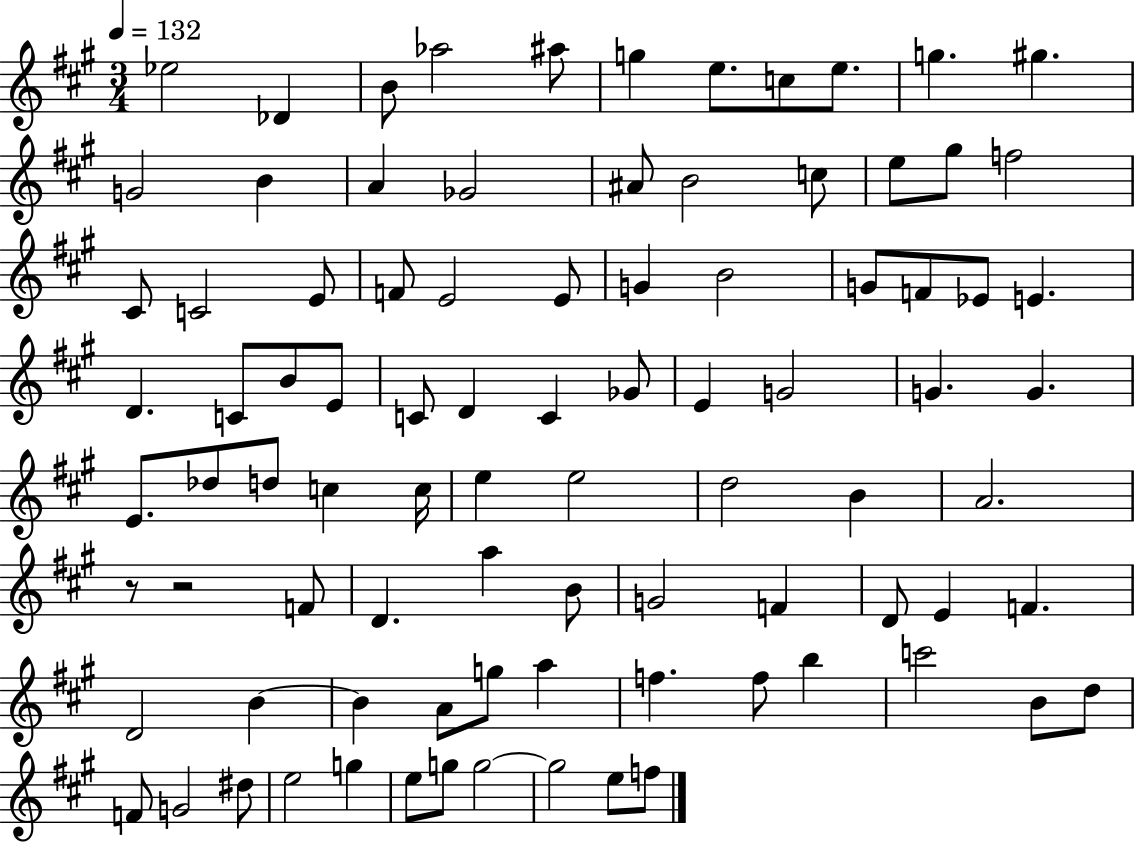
X:1
T:
M:3/4
L:1/8
Q:1/4=132
K:A
_e4 _D2 | B _a4 ^a | =g2 e3/2 =c e3/2 | =g3 ^g3 |
=G4 B2 | A2 _G4 | ^A B4 =c | e g =f4 |
C =C4 E | =F E4 E | =G2 B4 | =G =F _E =E3 |
D3 =C B E | =C D2 =C2 _G | E2 =G4 | =G3 =G3 |
E3/2 _d =d =c2 =c/2 | e2 e4 | d4 B2 | A6 |
z z4 =F | D3 a2 B | =G4 =F2 | D E2 =F3 |
D4 B2- | B2 A =g a2 | =f3 =f b2 | =c'4 B d |
=F =G4 ^d | e4 =g2 | e =g =g4- | =g4 e =f |]